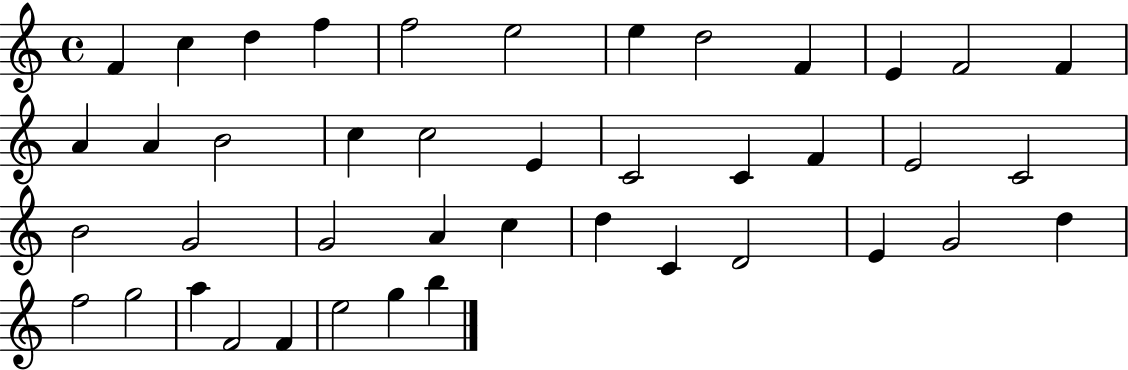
X:1
T:
M:C
L:1/8
K:C
F2 c2 d2 f2 | f4 e4 | e2 d4 F2 | E2 F4 F2 |
A2 A2 B4 | c2 c4 E2 | C4 C2 F2 | E4 C4 |
B4 G4 | G4 A2 c2 | d2 C2 D4 | E2 G4 d2 |
f4 g4 | a2 F4 F2 | e4 g2 b2 |]